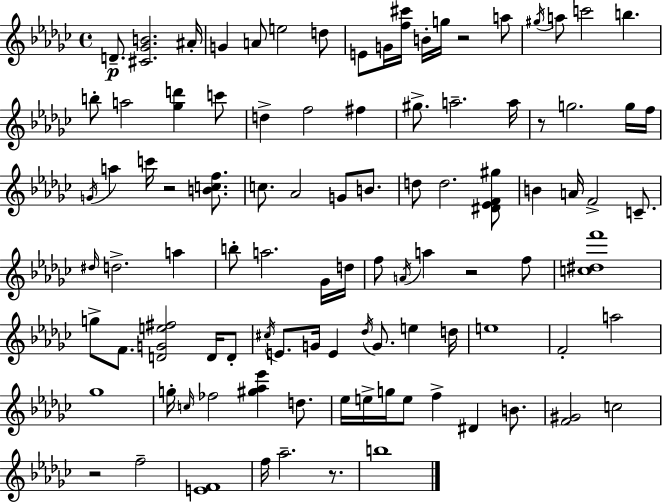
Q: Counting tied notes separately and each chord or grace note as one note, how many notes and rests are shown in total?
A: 99